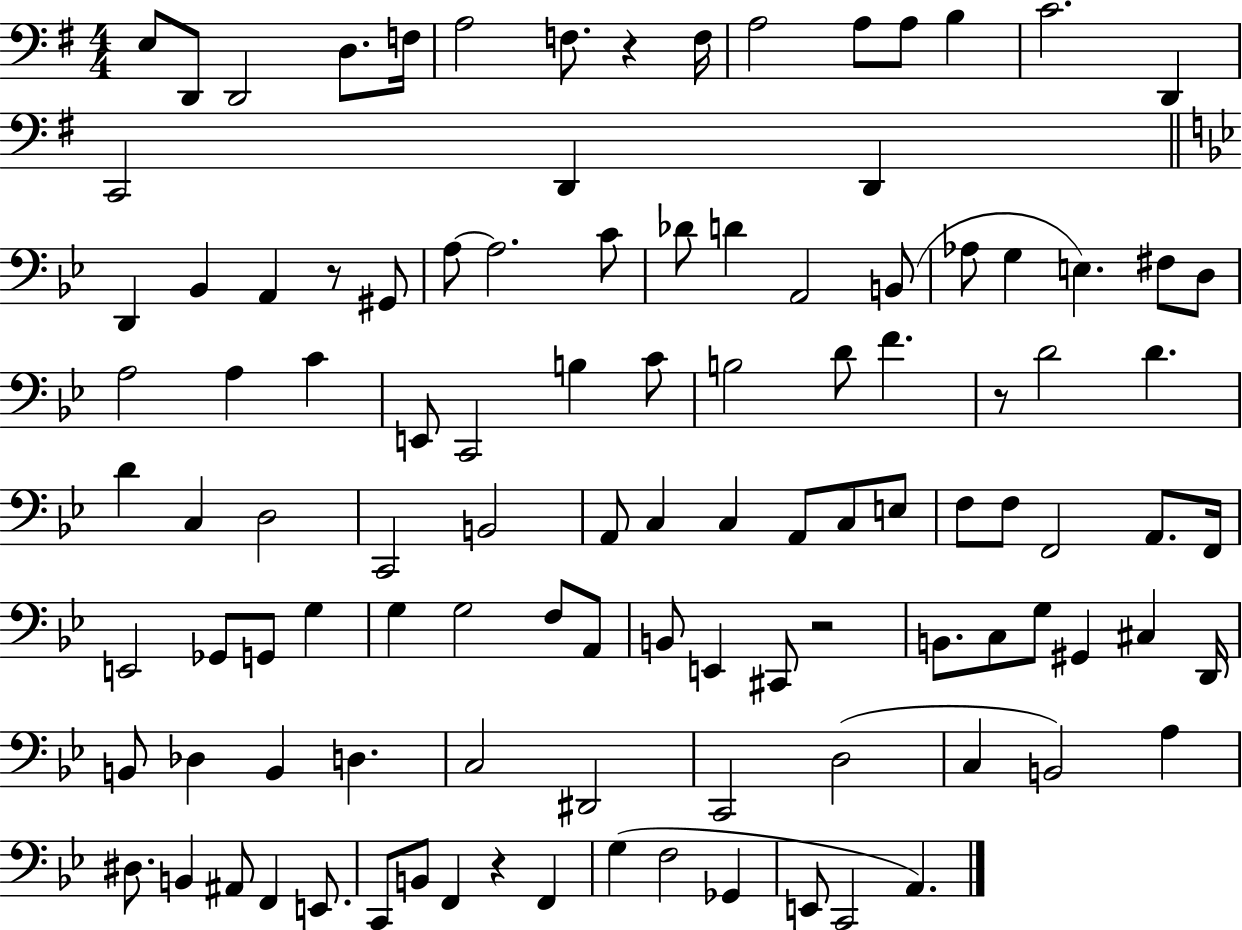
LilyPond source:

{
  \clef bass
  \numericTimeSignature
  \time 4/4
  \key g \major
  e8 d,8 d,2 d8. f16 | a2 f8. r4 f16 | a2 a8 a8 b4 | c'2. d,4 | \break c,2 d,4 d,4 | \bar "||" \break \key bes \major d,4 bes,4 a,4 r8 gis,8 | a8~ a2. c'8 | des'8 d'4 a,2 b,8( | aes8 g4 e4.) fis8 d8 | \break a2 a4 c'4 | e,8 c,2 b4 c'8 | b2 d'8 f'4. | r8 d'2 d'4. | \break d'4 c4 d2 | c,2 b,2 | a,8 c4 c4 a,8 c8 e8 | f8 f8 f,2 a,8. f,16 | \break e,2 ges,8 g,8 g4 | g4 g2 f8 a,8 | b,8 e,4 cis,8 r2 | b,8. c8 g8 gis,4 cis4 d,16 | \break b,8 des4 b,4 d4. | c2 dis,2 | c,2 d2( | c4 b,2) a4 | \break dis8. b,4 ais,8 f,4 e,8. | c,8 b,8 f,4 r4 f,4 | g4( f2 ges,4 | e,8 c,2 a,4.) | \break \bar "|."
}